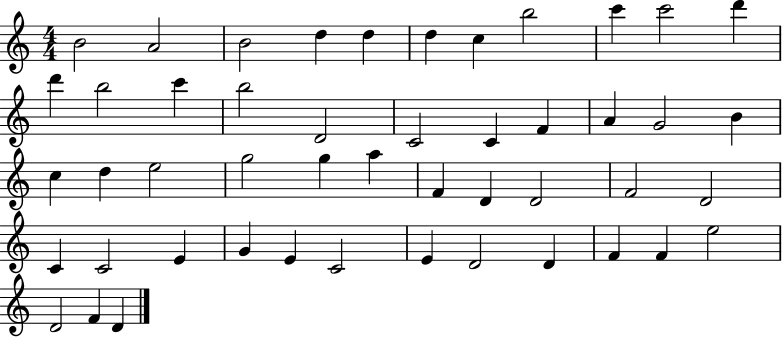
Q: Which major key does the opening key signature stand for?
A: C major